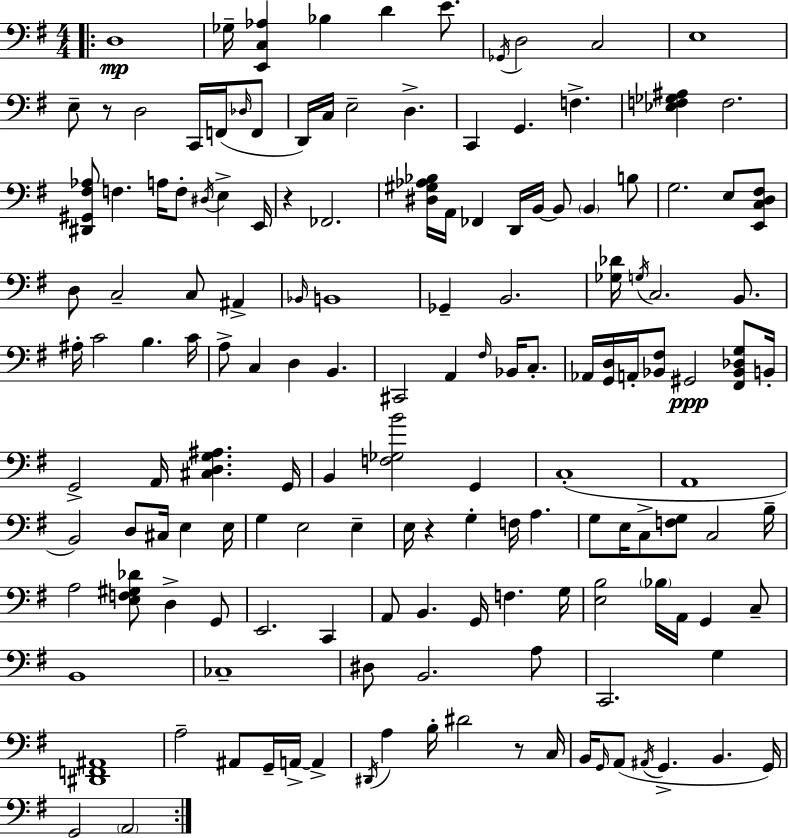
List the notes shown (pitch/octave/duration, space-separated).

D3/w Gb3/s [E2,C3,Ab3]/q Bb3/q D4/q E4/e. {Gb2/s} D3/h C3/h E3/w E3/e R/e D3/h C2/s F2/s {Db3/s} F2/e D2/s C3/s E3/h D3/q. C2/q G2/q. F3/q. [Eb3,F3,Gb3,A#3]/q F3/h. [D#2,G#2,F#3,Ab3]/e F3/q. A3/s F3/e {D#3/s} E3/q E2/s R/q Fb2/h. [D#3,G#3,Ab3,Bb3]/s A2/s Fb2/q D2/s B2/s B2/e B2/q B3/e G3/h. E3/e [E2,C3,D3,F#3]/e D3/e C3/h C3/e A#2/q {Bb2/s} B2/w Gb2/q B2/h. [Gb3,Db4]/s {G3/s} C3/h. B2/e. A#3/s C4/h B3/q. C4/s A3/e C3/q D3/q B2/q. C#2/h A2/q {F#3/s} Bb2/s C3/e. Ab2/s [G2,D3]/s A2/s [Bb2,F#3]/e G#2/h [F#2,Bb2,Db3,G3]/e B2/s G2/h A2/s [C#3,D3,G3,A#3]/q. G2/s B2/q [F3,Gb3,B4]/h G2/q C3/w A2/w B2/h D3/e C#3/s E3/q E3/s G3/q E3/h E3/q E3/s R/q G3/q F3/s A3/q. G3/e E3/s C3/e [F3,G3]/e C3/h B3/s A3/h [E3,F3,G#3,Db4]/e D3/q G2/e E2/h. C2/q A2/e B2/q. G2/s F3/q. G3/s [E3,B3]/h Bb3/s A2/s G2/q C3/e B2/w Cb3/w D#3/e B2/h. A3/e C2/h. G3/q [D#2,F2,A#2]/w A3/h A#2/e G2/s A2/s A2/q {D#2/s} A3/q B3/s D#4/h R/e C3/s B2/s {G2/s} A2/e {A#2/s} G2/q. B2/q. G2/s G2/h A2/h